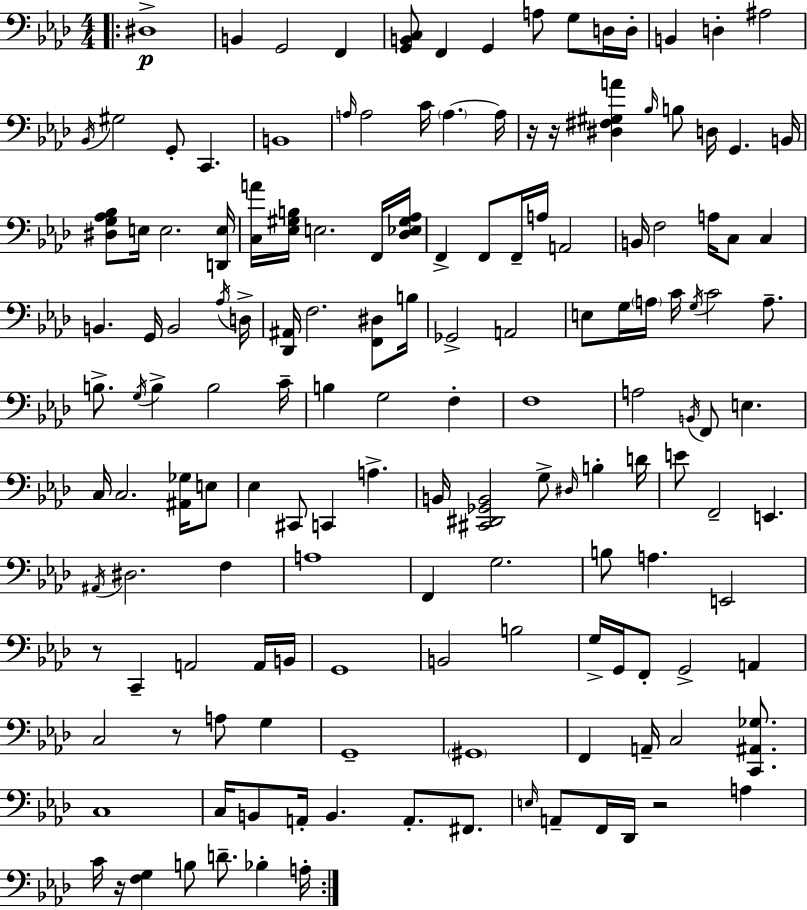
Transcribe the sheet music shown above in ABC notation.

X:1
T:
M:4/4
L:1/8
K:Ab clef=bass
|: !p!!accent!^D,8 | =B,,2 G,,4 F,,2 | [G,,=B,,C,] F,,2 G,,2 =A, G, =D,/2 .=D,/2 | =B,,2 .=D,2 ^A,4 |
{/B,,/2} ^G,4 .=G,, C,,3 | =B,,8 | {=A,/2} =A,4 C/2 =A,3- =A,/2 | z/2 z/2 [^D,^F,^G,=A]2 {B,/2} =B, =D,/2 =G,,3 =B,,/2 |
[^D,G,A,B,] =E,/2 =E,6 [=D,,=E,]/2 | [C,=A]/2 [E,^G,=B,]/2 =E,6 F,,/2 [D,_E,^G,_A,]/2 | !accent!F,,2 F,, !tenuto!F,,/2 =A,/2 =A,,4 | =B,,/2 F,4 =A,/2 C, C,2 |
=B,,3 G,,/2 =B,,4 {/A,/2} !accent!=D,/2 | [D,,^A,,]/2 F,6 [F,,^D,] =B,/2 | !accent!_G,,4 =A,,4 | =E, G,/2 =A,/2 C/2 {/G,/2} C4 !tenuto!=A,3/2 |
!accent!=B,3/2 {/G,/2} !accent!=B,2 =B,4 !tenuto!C/2 | =B,2 G,4 .F,2 | F,8 | =A,4 {/=B,,/2} F,, =E,3 |
C,/2 C,6 [^A,,_G,]/2 =E, | E,2 ^C,, =C,,2 !accent!=A,3 | =B,,/2 [^C,,^D,,_G,,=B,,]4 !accent!=G, {^D,/2} .=B,2 =D/2 | =E !tenuto!F,,4 =E,,3 |
{/^A,,/2} ^D,6 F,2 | =A,8 | F,,2 G,6 | =B, =A,3 =E,,4 |
z !tenuto!C,,2 =A,,4 =A,,/2 =B,,/2 | G,,8 | =B,,4 =B,4 | !accent!G,/2 G,,/2 .F,, !accent!G,,4 =A,,2 |
C,4 z =A, G,2 | !tenuto!G,,8 | ^G,,8 | F,,2 !tenuto!=A,,/2 C,4 [C,,^A,,_G,]3/2 |
C,8 | C,/2 =B,, .=A,,/2 =B,,3 .=A,,3/2 ^F,,3/2 | {=E,/2} !tenuto!=A,, F,,/2 D,,/2 z4 =A,2 | C/2 z/2 [F,G,]2 =B, !tenuto!=D3/2 ._B,2 .=A,/2 :|